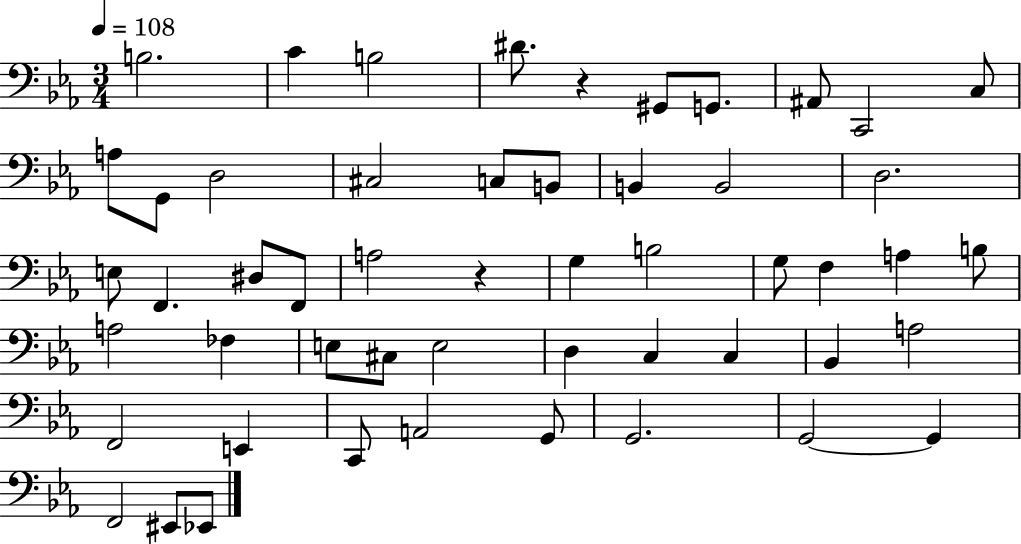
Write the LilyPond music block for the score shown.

{
  \clef bass
  \numericTimeSignature
  \time 3/4
  \key ees \major
  \tempo 4 = 108
  b2. | c'4 b2 | dis'8. r4 gis,8 g,8. | ais,8 c,2 c8 | \break a8 g,8 d2 | cis2 c8 b,8 | b,4 b,2 | d2. | \break e8 f,4. dis8 f,8 | a2 r4 | g4 b2 | g8 f4 a4 b8 | \break a2 fes4 | e8 cis8 e2 | d4 c4 c4 | bes,4 a2 | \break f,2 e,4 | c,8 a,2 g,8 | g,2. | g,2~ g,4 | \break f,2 eis,8 ees,8 | \bar "|."
}